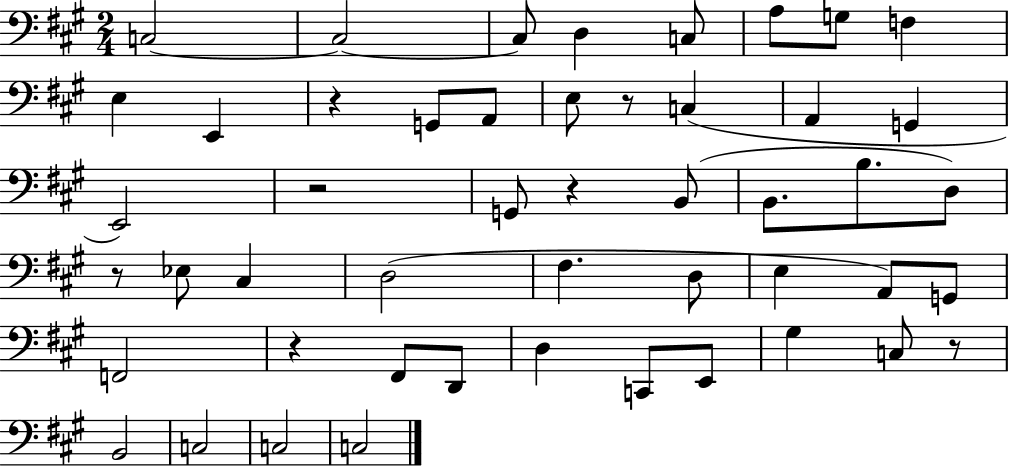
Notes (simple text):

C3/h C3/h C3/e D3/q C3/e A3/e G3/e F3/q E3/q E2/q R/q G2/e A2/e E3/e R/e C3/q A2/q G2/q E2/h R/h G2/e R/q B2/e B2/e. B3/e. D3/e R/e Eb3/e C#3/q D3/h F#3/q. D3/e E3/q A2/e G2/e F2/h R/q F#2/e D2/e D3/q C2/e E2/e G#3/q C3/e R/e B2/h C3/h C3/h C3/h